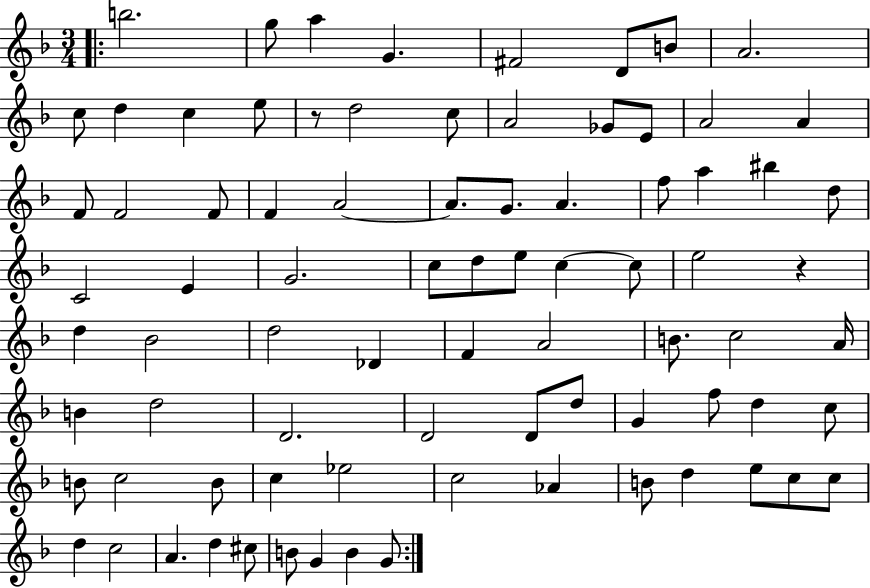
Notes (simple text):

B5/h. G5/e A5/q G4/q. F#4/h D4/e B4/e A4/h. C5/e D5/q C5/q E5/e R/e D5/h C5/e A4/h Gb4/e E4/e A4/h A4/q F4/e F4/h F4/e F4/q A4/h A4/e. G4/e. A4/q. F5/e A5/q B#5/q D5/e C4/h E4/q G4/h. C5/e D5/e E5/e C5/q C5/e E5/h R/q D5/q Bb4/h D5/h Db4/q F4/q A4/h B4/e. C5/h A4/s B4/q D5/h D4/h. D4/h D4/e D5/e G4/q F5/e D5/q C5/e B4/e C5/h B4/e C5/q Eb5/h C5/h Ab4/q B4/e D5/q E5/e C5/e C5/e D5/q C5/h A4/q. D5/q C#5/e B4/e G4/q B4/q G4/e